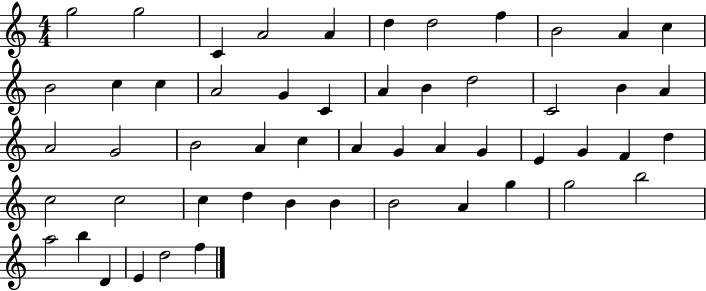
{
  \clef treble
  \numericTimeSignature
  \time 4/4
  \key c \major
  g''2 g''2 | c'4 a'2 a'4 | d''4 d''2 f''4 | b'2 a'4 c''4 | \break b'2 c''4 c''4 | a'2 g'4 c'4 | a'4 b'4 d''2 | c'2 b'4 a'4 | \break a'2 g'2 | b'2 a'4 c''4 | a'4 g'4 a'4 g'4 | e'4 g'4 f'4 d''4 | \break c''2 c''2 | c''4 d''4 b'4 b'4 | b'2 a'4 g''4 | g''2 b''2 | \break a''2 b''4 d'4 | e'4 d''2 f''4 | \bar "|."
}